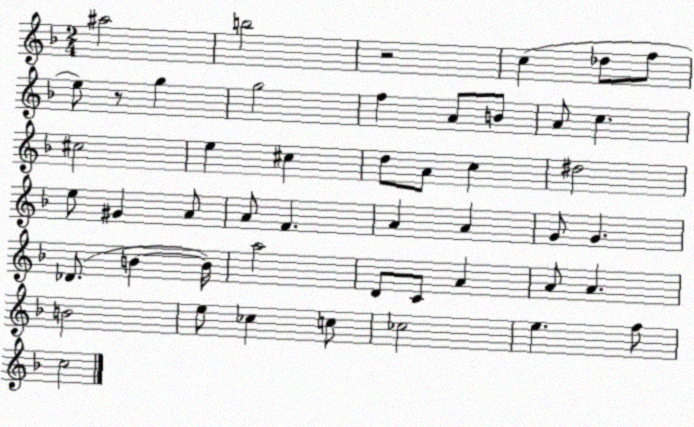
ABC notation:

X:1
T:
M:2/4
L:1/8
K:F
^a4 | =b4 | z4 | (c2 _d f |
e) z g2 | g4 | f2 A =B | A c3 |
^c4 | e2 ^c2 | d A c2 | ^d4 |
e ^G2 A | A F3 | A2 A2 | G G3 |
(_D3/2 =B2- =B/2) | a4 | D C A2 | A A3 |
=B4 | e _c2 =c | _c4 | e3 f |
c4 |]